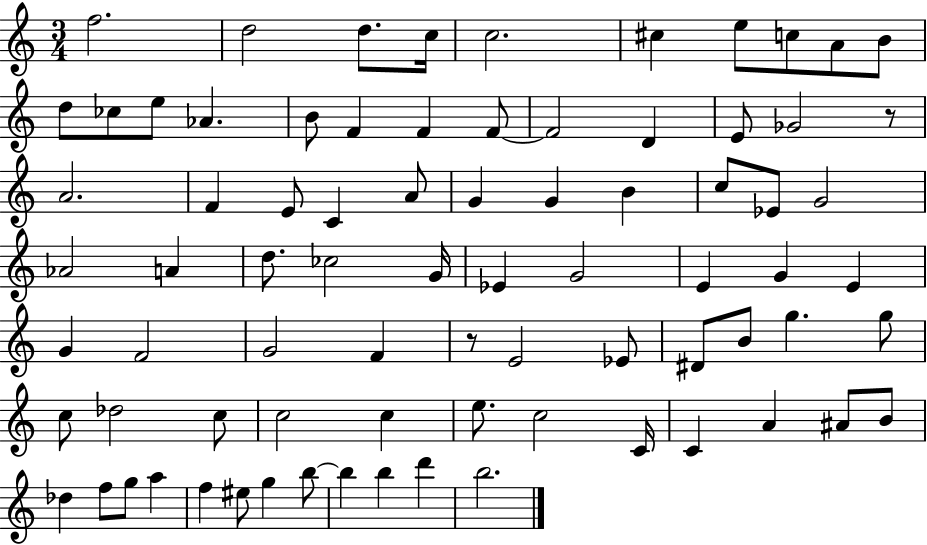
F5/h. D5/h D5/e. C5/s C5/h. C#5/q E5/e C5/e A4/e B4/e D5/e Cb5/e E5/e Ab4/q. B4/e F4/q F4/q F4/e F4/h D4/q E4/e Gb4/h R/e A4/h. F4/q E4/e C4/q A4/e G4/q G4/q B4/q C5/e Eb4/e G4/h Ab4/h A4/q D5/e. Cb5/h G4/s Eb4/q G4/h E4/q G4/q E4/q G4/q F4/h G4/h F4/q R/e E4/h Eb4/e D#4/e B4/e G5/q. G5/e C5/e Db5/h C5/e C5/h C5/q E5/e. C5/h C4/s C4/q A4/q A#4/e B4/e Db5/q F5/e G5/e A5/q F5/q E#5/e G5/q B5/e B5/q B5/q D6/q B5/h.